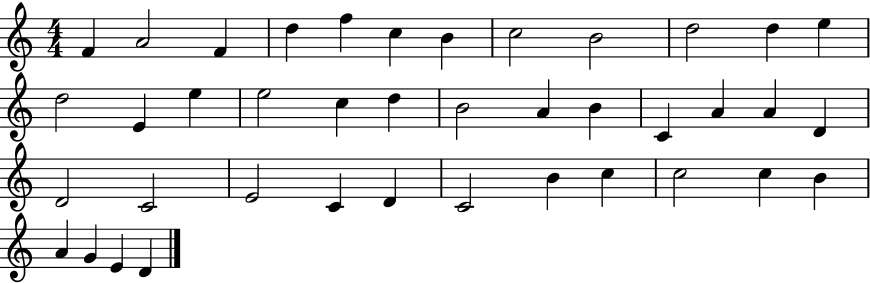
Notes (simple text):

F4/q A4/h F4/q D5/q F5/q C5/q B4/q C5/h B4/h D5/h D5/q E5/q D5/h E4/q E5/q E5/h C5/q D5/q B4/h A4/q B4/q C4/q A4/q A4/q D4/q D4/h C4/h E4/h C4/q D4/q C4/h B4/q C5/q C5/h C5/q B4/q A4/q G4/q E4/q D4/q